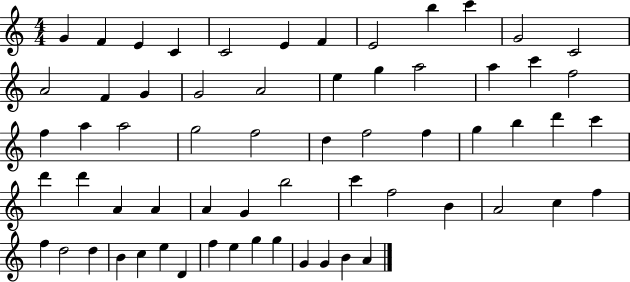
{
  \clef treble
  \numericTimeSignature
  \time 4/4
  \key c \major
  g'4 f'4 e'4 c'4 | c'2 e'4 f'4 | e'2 b''4 c'''4 | g'2 c'2 | \break a'2 f'4 g'4 | g'2 a'2 | e''4 g''4 a''2 | a''4 c'''4 f''2 | \break f''4 a''4 a''2 | g''2 f''2 | d''4 f''2 f''4 | g''4 b''4 d'''4 c'''4 | \break d'''4 d'''4 a'4 a'4 | a'4 g'4 b''2 | c'''4 f''2 b'4 | a'2 c''4 f''4 | \break f''4 d''2 d''4 | b'4 c''4 e''4 d'4 | f''4 e''4 g''4 g''4 | g'4 g'4 b'4 a'4 | \break \bar "|."
}